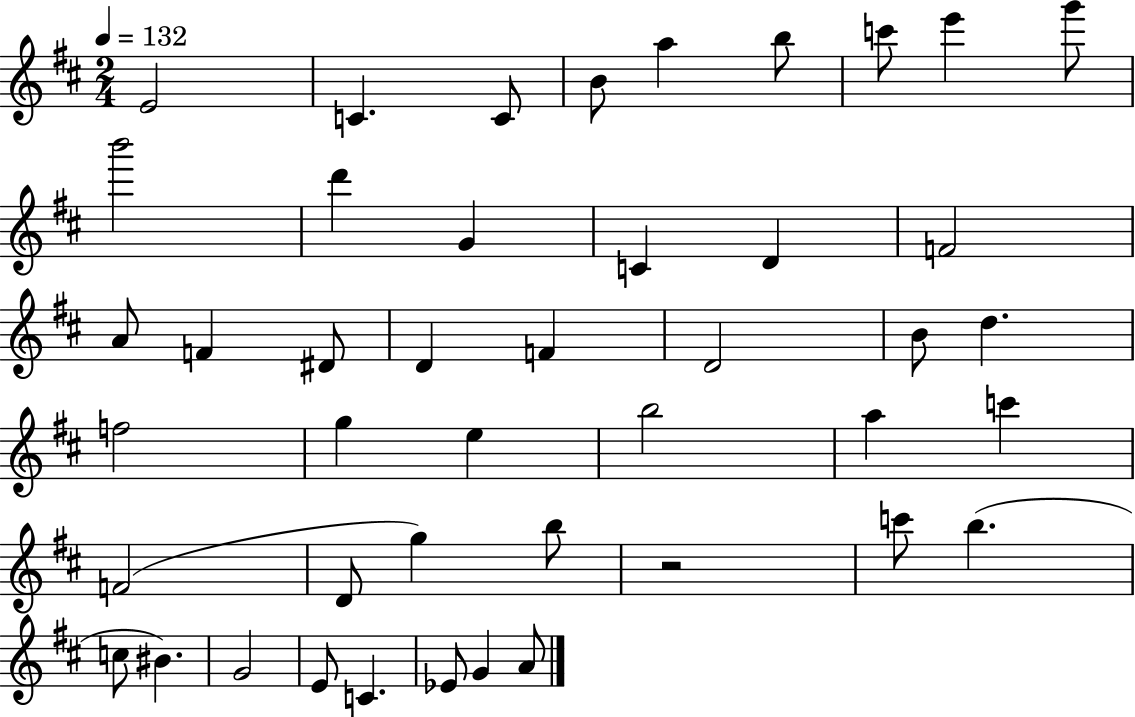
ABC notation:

X:1
T:
M:2/4
L:1/8
Q:1/4=132
K:D
E4 | =C3 =C | B a2 b | =c' e'2 g' |
b'4 | d'2 G2 | =C2 D2 | =F4 |
A =F2 ^D | D2 =F2 | D4 | B d3 |
=f4 | g2 e2 | b4 | a2 =c'2 |
(=F4 | D g2) b | z4 | =c' (b3 |
=c ^B3) | G4 | E =C3 | _E G2 A |]